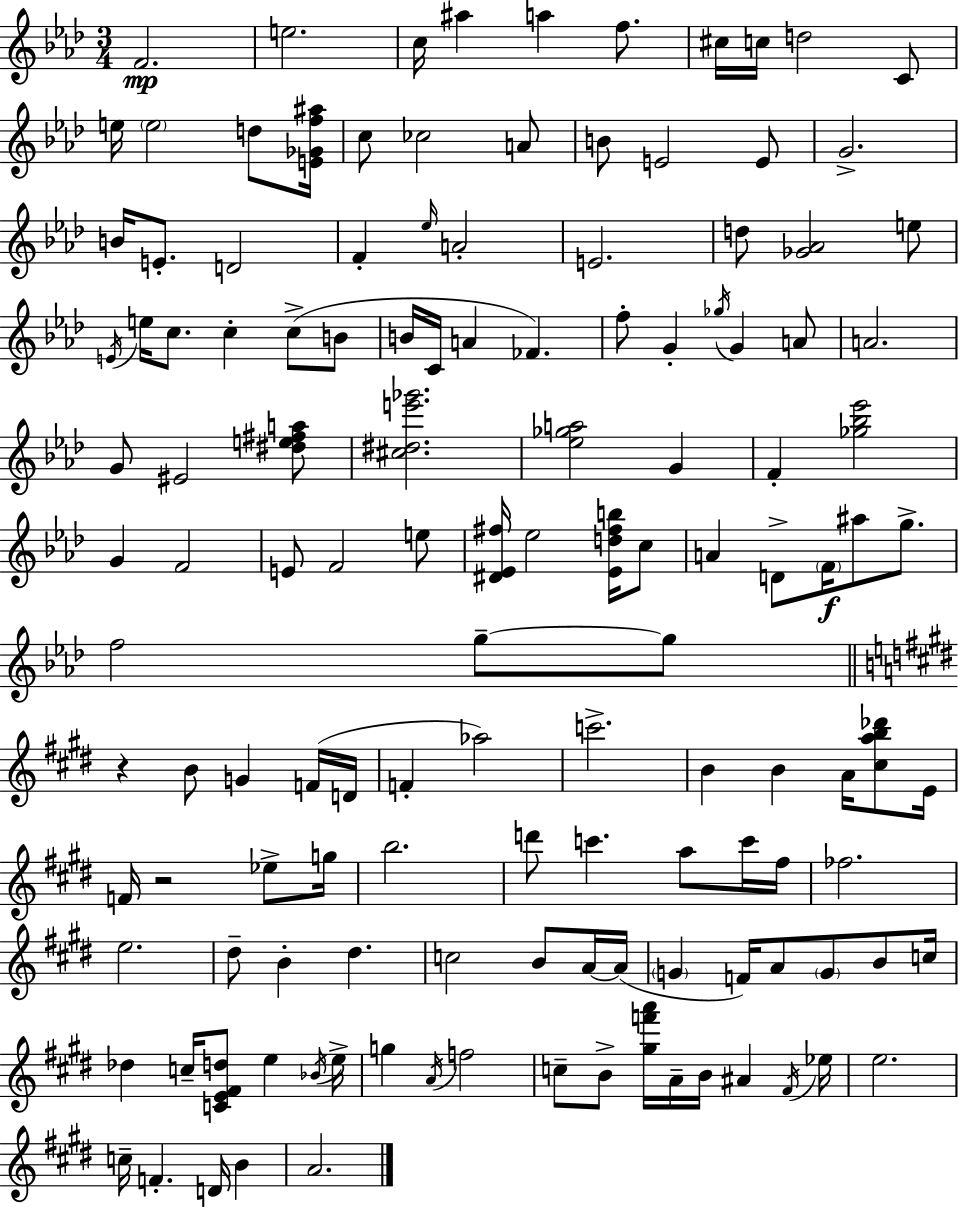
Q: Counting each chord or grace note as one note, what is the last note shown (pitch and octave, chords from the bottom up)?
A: A4